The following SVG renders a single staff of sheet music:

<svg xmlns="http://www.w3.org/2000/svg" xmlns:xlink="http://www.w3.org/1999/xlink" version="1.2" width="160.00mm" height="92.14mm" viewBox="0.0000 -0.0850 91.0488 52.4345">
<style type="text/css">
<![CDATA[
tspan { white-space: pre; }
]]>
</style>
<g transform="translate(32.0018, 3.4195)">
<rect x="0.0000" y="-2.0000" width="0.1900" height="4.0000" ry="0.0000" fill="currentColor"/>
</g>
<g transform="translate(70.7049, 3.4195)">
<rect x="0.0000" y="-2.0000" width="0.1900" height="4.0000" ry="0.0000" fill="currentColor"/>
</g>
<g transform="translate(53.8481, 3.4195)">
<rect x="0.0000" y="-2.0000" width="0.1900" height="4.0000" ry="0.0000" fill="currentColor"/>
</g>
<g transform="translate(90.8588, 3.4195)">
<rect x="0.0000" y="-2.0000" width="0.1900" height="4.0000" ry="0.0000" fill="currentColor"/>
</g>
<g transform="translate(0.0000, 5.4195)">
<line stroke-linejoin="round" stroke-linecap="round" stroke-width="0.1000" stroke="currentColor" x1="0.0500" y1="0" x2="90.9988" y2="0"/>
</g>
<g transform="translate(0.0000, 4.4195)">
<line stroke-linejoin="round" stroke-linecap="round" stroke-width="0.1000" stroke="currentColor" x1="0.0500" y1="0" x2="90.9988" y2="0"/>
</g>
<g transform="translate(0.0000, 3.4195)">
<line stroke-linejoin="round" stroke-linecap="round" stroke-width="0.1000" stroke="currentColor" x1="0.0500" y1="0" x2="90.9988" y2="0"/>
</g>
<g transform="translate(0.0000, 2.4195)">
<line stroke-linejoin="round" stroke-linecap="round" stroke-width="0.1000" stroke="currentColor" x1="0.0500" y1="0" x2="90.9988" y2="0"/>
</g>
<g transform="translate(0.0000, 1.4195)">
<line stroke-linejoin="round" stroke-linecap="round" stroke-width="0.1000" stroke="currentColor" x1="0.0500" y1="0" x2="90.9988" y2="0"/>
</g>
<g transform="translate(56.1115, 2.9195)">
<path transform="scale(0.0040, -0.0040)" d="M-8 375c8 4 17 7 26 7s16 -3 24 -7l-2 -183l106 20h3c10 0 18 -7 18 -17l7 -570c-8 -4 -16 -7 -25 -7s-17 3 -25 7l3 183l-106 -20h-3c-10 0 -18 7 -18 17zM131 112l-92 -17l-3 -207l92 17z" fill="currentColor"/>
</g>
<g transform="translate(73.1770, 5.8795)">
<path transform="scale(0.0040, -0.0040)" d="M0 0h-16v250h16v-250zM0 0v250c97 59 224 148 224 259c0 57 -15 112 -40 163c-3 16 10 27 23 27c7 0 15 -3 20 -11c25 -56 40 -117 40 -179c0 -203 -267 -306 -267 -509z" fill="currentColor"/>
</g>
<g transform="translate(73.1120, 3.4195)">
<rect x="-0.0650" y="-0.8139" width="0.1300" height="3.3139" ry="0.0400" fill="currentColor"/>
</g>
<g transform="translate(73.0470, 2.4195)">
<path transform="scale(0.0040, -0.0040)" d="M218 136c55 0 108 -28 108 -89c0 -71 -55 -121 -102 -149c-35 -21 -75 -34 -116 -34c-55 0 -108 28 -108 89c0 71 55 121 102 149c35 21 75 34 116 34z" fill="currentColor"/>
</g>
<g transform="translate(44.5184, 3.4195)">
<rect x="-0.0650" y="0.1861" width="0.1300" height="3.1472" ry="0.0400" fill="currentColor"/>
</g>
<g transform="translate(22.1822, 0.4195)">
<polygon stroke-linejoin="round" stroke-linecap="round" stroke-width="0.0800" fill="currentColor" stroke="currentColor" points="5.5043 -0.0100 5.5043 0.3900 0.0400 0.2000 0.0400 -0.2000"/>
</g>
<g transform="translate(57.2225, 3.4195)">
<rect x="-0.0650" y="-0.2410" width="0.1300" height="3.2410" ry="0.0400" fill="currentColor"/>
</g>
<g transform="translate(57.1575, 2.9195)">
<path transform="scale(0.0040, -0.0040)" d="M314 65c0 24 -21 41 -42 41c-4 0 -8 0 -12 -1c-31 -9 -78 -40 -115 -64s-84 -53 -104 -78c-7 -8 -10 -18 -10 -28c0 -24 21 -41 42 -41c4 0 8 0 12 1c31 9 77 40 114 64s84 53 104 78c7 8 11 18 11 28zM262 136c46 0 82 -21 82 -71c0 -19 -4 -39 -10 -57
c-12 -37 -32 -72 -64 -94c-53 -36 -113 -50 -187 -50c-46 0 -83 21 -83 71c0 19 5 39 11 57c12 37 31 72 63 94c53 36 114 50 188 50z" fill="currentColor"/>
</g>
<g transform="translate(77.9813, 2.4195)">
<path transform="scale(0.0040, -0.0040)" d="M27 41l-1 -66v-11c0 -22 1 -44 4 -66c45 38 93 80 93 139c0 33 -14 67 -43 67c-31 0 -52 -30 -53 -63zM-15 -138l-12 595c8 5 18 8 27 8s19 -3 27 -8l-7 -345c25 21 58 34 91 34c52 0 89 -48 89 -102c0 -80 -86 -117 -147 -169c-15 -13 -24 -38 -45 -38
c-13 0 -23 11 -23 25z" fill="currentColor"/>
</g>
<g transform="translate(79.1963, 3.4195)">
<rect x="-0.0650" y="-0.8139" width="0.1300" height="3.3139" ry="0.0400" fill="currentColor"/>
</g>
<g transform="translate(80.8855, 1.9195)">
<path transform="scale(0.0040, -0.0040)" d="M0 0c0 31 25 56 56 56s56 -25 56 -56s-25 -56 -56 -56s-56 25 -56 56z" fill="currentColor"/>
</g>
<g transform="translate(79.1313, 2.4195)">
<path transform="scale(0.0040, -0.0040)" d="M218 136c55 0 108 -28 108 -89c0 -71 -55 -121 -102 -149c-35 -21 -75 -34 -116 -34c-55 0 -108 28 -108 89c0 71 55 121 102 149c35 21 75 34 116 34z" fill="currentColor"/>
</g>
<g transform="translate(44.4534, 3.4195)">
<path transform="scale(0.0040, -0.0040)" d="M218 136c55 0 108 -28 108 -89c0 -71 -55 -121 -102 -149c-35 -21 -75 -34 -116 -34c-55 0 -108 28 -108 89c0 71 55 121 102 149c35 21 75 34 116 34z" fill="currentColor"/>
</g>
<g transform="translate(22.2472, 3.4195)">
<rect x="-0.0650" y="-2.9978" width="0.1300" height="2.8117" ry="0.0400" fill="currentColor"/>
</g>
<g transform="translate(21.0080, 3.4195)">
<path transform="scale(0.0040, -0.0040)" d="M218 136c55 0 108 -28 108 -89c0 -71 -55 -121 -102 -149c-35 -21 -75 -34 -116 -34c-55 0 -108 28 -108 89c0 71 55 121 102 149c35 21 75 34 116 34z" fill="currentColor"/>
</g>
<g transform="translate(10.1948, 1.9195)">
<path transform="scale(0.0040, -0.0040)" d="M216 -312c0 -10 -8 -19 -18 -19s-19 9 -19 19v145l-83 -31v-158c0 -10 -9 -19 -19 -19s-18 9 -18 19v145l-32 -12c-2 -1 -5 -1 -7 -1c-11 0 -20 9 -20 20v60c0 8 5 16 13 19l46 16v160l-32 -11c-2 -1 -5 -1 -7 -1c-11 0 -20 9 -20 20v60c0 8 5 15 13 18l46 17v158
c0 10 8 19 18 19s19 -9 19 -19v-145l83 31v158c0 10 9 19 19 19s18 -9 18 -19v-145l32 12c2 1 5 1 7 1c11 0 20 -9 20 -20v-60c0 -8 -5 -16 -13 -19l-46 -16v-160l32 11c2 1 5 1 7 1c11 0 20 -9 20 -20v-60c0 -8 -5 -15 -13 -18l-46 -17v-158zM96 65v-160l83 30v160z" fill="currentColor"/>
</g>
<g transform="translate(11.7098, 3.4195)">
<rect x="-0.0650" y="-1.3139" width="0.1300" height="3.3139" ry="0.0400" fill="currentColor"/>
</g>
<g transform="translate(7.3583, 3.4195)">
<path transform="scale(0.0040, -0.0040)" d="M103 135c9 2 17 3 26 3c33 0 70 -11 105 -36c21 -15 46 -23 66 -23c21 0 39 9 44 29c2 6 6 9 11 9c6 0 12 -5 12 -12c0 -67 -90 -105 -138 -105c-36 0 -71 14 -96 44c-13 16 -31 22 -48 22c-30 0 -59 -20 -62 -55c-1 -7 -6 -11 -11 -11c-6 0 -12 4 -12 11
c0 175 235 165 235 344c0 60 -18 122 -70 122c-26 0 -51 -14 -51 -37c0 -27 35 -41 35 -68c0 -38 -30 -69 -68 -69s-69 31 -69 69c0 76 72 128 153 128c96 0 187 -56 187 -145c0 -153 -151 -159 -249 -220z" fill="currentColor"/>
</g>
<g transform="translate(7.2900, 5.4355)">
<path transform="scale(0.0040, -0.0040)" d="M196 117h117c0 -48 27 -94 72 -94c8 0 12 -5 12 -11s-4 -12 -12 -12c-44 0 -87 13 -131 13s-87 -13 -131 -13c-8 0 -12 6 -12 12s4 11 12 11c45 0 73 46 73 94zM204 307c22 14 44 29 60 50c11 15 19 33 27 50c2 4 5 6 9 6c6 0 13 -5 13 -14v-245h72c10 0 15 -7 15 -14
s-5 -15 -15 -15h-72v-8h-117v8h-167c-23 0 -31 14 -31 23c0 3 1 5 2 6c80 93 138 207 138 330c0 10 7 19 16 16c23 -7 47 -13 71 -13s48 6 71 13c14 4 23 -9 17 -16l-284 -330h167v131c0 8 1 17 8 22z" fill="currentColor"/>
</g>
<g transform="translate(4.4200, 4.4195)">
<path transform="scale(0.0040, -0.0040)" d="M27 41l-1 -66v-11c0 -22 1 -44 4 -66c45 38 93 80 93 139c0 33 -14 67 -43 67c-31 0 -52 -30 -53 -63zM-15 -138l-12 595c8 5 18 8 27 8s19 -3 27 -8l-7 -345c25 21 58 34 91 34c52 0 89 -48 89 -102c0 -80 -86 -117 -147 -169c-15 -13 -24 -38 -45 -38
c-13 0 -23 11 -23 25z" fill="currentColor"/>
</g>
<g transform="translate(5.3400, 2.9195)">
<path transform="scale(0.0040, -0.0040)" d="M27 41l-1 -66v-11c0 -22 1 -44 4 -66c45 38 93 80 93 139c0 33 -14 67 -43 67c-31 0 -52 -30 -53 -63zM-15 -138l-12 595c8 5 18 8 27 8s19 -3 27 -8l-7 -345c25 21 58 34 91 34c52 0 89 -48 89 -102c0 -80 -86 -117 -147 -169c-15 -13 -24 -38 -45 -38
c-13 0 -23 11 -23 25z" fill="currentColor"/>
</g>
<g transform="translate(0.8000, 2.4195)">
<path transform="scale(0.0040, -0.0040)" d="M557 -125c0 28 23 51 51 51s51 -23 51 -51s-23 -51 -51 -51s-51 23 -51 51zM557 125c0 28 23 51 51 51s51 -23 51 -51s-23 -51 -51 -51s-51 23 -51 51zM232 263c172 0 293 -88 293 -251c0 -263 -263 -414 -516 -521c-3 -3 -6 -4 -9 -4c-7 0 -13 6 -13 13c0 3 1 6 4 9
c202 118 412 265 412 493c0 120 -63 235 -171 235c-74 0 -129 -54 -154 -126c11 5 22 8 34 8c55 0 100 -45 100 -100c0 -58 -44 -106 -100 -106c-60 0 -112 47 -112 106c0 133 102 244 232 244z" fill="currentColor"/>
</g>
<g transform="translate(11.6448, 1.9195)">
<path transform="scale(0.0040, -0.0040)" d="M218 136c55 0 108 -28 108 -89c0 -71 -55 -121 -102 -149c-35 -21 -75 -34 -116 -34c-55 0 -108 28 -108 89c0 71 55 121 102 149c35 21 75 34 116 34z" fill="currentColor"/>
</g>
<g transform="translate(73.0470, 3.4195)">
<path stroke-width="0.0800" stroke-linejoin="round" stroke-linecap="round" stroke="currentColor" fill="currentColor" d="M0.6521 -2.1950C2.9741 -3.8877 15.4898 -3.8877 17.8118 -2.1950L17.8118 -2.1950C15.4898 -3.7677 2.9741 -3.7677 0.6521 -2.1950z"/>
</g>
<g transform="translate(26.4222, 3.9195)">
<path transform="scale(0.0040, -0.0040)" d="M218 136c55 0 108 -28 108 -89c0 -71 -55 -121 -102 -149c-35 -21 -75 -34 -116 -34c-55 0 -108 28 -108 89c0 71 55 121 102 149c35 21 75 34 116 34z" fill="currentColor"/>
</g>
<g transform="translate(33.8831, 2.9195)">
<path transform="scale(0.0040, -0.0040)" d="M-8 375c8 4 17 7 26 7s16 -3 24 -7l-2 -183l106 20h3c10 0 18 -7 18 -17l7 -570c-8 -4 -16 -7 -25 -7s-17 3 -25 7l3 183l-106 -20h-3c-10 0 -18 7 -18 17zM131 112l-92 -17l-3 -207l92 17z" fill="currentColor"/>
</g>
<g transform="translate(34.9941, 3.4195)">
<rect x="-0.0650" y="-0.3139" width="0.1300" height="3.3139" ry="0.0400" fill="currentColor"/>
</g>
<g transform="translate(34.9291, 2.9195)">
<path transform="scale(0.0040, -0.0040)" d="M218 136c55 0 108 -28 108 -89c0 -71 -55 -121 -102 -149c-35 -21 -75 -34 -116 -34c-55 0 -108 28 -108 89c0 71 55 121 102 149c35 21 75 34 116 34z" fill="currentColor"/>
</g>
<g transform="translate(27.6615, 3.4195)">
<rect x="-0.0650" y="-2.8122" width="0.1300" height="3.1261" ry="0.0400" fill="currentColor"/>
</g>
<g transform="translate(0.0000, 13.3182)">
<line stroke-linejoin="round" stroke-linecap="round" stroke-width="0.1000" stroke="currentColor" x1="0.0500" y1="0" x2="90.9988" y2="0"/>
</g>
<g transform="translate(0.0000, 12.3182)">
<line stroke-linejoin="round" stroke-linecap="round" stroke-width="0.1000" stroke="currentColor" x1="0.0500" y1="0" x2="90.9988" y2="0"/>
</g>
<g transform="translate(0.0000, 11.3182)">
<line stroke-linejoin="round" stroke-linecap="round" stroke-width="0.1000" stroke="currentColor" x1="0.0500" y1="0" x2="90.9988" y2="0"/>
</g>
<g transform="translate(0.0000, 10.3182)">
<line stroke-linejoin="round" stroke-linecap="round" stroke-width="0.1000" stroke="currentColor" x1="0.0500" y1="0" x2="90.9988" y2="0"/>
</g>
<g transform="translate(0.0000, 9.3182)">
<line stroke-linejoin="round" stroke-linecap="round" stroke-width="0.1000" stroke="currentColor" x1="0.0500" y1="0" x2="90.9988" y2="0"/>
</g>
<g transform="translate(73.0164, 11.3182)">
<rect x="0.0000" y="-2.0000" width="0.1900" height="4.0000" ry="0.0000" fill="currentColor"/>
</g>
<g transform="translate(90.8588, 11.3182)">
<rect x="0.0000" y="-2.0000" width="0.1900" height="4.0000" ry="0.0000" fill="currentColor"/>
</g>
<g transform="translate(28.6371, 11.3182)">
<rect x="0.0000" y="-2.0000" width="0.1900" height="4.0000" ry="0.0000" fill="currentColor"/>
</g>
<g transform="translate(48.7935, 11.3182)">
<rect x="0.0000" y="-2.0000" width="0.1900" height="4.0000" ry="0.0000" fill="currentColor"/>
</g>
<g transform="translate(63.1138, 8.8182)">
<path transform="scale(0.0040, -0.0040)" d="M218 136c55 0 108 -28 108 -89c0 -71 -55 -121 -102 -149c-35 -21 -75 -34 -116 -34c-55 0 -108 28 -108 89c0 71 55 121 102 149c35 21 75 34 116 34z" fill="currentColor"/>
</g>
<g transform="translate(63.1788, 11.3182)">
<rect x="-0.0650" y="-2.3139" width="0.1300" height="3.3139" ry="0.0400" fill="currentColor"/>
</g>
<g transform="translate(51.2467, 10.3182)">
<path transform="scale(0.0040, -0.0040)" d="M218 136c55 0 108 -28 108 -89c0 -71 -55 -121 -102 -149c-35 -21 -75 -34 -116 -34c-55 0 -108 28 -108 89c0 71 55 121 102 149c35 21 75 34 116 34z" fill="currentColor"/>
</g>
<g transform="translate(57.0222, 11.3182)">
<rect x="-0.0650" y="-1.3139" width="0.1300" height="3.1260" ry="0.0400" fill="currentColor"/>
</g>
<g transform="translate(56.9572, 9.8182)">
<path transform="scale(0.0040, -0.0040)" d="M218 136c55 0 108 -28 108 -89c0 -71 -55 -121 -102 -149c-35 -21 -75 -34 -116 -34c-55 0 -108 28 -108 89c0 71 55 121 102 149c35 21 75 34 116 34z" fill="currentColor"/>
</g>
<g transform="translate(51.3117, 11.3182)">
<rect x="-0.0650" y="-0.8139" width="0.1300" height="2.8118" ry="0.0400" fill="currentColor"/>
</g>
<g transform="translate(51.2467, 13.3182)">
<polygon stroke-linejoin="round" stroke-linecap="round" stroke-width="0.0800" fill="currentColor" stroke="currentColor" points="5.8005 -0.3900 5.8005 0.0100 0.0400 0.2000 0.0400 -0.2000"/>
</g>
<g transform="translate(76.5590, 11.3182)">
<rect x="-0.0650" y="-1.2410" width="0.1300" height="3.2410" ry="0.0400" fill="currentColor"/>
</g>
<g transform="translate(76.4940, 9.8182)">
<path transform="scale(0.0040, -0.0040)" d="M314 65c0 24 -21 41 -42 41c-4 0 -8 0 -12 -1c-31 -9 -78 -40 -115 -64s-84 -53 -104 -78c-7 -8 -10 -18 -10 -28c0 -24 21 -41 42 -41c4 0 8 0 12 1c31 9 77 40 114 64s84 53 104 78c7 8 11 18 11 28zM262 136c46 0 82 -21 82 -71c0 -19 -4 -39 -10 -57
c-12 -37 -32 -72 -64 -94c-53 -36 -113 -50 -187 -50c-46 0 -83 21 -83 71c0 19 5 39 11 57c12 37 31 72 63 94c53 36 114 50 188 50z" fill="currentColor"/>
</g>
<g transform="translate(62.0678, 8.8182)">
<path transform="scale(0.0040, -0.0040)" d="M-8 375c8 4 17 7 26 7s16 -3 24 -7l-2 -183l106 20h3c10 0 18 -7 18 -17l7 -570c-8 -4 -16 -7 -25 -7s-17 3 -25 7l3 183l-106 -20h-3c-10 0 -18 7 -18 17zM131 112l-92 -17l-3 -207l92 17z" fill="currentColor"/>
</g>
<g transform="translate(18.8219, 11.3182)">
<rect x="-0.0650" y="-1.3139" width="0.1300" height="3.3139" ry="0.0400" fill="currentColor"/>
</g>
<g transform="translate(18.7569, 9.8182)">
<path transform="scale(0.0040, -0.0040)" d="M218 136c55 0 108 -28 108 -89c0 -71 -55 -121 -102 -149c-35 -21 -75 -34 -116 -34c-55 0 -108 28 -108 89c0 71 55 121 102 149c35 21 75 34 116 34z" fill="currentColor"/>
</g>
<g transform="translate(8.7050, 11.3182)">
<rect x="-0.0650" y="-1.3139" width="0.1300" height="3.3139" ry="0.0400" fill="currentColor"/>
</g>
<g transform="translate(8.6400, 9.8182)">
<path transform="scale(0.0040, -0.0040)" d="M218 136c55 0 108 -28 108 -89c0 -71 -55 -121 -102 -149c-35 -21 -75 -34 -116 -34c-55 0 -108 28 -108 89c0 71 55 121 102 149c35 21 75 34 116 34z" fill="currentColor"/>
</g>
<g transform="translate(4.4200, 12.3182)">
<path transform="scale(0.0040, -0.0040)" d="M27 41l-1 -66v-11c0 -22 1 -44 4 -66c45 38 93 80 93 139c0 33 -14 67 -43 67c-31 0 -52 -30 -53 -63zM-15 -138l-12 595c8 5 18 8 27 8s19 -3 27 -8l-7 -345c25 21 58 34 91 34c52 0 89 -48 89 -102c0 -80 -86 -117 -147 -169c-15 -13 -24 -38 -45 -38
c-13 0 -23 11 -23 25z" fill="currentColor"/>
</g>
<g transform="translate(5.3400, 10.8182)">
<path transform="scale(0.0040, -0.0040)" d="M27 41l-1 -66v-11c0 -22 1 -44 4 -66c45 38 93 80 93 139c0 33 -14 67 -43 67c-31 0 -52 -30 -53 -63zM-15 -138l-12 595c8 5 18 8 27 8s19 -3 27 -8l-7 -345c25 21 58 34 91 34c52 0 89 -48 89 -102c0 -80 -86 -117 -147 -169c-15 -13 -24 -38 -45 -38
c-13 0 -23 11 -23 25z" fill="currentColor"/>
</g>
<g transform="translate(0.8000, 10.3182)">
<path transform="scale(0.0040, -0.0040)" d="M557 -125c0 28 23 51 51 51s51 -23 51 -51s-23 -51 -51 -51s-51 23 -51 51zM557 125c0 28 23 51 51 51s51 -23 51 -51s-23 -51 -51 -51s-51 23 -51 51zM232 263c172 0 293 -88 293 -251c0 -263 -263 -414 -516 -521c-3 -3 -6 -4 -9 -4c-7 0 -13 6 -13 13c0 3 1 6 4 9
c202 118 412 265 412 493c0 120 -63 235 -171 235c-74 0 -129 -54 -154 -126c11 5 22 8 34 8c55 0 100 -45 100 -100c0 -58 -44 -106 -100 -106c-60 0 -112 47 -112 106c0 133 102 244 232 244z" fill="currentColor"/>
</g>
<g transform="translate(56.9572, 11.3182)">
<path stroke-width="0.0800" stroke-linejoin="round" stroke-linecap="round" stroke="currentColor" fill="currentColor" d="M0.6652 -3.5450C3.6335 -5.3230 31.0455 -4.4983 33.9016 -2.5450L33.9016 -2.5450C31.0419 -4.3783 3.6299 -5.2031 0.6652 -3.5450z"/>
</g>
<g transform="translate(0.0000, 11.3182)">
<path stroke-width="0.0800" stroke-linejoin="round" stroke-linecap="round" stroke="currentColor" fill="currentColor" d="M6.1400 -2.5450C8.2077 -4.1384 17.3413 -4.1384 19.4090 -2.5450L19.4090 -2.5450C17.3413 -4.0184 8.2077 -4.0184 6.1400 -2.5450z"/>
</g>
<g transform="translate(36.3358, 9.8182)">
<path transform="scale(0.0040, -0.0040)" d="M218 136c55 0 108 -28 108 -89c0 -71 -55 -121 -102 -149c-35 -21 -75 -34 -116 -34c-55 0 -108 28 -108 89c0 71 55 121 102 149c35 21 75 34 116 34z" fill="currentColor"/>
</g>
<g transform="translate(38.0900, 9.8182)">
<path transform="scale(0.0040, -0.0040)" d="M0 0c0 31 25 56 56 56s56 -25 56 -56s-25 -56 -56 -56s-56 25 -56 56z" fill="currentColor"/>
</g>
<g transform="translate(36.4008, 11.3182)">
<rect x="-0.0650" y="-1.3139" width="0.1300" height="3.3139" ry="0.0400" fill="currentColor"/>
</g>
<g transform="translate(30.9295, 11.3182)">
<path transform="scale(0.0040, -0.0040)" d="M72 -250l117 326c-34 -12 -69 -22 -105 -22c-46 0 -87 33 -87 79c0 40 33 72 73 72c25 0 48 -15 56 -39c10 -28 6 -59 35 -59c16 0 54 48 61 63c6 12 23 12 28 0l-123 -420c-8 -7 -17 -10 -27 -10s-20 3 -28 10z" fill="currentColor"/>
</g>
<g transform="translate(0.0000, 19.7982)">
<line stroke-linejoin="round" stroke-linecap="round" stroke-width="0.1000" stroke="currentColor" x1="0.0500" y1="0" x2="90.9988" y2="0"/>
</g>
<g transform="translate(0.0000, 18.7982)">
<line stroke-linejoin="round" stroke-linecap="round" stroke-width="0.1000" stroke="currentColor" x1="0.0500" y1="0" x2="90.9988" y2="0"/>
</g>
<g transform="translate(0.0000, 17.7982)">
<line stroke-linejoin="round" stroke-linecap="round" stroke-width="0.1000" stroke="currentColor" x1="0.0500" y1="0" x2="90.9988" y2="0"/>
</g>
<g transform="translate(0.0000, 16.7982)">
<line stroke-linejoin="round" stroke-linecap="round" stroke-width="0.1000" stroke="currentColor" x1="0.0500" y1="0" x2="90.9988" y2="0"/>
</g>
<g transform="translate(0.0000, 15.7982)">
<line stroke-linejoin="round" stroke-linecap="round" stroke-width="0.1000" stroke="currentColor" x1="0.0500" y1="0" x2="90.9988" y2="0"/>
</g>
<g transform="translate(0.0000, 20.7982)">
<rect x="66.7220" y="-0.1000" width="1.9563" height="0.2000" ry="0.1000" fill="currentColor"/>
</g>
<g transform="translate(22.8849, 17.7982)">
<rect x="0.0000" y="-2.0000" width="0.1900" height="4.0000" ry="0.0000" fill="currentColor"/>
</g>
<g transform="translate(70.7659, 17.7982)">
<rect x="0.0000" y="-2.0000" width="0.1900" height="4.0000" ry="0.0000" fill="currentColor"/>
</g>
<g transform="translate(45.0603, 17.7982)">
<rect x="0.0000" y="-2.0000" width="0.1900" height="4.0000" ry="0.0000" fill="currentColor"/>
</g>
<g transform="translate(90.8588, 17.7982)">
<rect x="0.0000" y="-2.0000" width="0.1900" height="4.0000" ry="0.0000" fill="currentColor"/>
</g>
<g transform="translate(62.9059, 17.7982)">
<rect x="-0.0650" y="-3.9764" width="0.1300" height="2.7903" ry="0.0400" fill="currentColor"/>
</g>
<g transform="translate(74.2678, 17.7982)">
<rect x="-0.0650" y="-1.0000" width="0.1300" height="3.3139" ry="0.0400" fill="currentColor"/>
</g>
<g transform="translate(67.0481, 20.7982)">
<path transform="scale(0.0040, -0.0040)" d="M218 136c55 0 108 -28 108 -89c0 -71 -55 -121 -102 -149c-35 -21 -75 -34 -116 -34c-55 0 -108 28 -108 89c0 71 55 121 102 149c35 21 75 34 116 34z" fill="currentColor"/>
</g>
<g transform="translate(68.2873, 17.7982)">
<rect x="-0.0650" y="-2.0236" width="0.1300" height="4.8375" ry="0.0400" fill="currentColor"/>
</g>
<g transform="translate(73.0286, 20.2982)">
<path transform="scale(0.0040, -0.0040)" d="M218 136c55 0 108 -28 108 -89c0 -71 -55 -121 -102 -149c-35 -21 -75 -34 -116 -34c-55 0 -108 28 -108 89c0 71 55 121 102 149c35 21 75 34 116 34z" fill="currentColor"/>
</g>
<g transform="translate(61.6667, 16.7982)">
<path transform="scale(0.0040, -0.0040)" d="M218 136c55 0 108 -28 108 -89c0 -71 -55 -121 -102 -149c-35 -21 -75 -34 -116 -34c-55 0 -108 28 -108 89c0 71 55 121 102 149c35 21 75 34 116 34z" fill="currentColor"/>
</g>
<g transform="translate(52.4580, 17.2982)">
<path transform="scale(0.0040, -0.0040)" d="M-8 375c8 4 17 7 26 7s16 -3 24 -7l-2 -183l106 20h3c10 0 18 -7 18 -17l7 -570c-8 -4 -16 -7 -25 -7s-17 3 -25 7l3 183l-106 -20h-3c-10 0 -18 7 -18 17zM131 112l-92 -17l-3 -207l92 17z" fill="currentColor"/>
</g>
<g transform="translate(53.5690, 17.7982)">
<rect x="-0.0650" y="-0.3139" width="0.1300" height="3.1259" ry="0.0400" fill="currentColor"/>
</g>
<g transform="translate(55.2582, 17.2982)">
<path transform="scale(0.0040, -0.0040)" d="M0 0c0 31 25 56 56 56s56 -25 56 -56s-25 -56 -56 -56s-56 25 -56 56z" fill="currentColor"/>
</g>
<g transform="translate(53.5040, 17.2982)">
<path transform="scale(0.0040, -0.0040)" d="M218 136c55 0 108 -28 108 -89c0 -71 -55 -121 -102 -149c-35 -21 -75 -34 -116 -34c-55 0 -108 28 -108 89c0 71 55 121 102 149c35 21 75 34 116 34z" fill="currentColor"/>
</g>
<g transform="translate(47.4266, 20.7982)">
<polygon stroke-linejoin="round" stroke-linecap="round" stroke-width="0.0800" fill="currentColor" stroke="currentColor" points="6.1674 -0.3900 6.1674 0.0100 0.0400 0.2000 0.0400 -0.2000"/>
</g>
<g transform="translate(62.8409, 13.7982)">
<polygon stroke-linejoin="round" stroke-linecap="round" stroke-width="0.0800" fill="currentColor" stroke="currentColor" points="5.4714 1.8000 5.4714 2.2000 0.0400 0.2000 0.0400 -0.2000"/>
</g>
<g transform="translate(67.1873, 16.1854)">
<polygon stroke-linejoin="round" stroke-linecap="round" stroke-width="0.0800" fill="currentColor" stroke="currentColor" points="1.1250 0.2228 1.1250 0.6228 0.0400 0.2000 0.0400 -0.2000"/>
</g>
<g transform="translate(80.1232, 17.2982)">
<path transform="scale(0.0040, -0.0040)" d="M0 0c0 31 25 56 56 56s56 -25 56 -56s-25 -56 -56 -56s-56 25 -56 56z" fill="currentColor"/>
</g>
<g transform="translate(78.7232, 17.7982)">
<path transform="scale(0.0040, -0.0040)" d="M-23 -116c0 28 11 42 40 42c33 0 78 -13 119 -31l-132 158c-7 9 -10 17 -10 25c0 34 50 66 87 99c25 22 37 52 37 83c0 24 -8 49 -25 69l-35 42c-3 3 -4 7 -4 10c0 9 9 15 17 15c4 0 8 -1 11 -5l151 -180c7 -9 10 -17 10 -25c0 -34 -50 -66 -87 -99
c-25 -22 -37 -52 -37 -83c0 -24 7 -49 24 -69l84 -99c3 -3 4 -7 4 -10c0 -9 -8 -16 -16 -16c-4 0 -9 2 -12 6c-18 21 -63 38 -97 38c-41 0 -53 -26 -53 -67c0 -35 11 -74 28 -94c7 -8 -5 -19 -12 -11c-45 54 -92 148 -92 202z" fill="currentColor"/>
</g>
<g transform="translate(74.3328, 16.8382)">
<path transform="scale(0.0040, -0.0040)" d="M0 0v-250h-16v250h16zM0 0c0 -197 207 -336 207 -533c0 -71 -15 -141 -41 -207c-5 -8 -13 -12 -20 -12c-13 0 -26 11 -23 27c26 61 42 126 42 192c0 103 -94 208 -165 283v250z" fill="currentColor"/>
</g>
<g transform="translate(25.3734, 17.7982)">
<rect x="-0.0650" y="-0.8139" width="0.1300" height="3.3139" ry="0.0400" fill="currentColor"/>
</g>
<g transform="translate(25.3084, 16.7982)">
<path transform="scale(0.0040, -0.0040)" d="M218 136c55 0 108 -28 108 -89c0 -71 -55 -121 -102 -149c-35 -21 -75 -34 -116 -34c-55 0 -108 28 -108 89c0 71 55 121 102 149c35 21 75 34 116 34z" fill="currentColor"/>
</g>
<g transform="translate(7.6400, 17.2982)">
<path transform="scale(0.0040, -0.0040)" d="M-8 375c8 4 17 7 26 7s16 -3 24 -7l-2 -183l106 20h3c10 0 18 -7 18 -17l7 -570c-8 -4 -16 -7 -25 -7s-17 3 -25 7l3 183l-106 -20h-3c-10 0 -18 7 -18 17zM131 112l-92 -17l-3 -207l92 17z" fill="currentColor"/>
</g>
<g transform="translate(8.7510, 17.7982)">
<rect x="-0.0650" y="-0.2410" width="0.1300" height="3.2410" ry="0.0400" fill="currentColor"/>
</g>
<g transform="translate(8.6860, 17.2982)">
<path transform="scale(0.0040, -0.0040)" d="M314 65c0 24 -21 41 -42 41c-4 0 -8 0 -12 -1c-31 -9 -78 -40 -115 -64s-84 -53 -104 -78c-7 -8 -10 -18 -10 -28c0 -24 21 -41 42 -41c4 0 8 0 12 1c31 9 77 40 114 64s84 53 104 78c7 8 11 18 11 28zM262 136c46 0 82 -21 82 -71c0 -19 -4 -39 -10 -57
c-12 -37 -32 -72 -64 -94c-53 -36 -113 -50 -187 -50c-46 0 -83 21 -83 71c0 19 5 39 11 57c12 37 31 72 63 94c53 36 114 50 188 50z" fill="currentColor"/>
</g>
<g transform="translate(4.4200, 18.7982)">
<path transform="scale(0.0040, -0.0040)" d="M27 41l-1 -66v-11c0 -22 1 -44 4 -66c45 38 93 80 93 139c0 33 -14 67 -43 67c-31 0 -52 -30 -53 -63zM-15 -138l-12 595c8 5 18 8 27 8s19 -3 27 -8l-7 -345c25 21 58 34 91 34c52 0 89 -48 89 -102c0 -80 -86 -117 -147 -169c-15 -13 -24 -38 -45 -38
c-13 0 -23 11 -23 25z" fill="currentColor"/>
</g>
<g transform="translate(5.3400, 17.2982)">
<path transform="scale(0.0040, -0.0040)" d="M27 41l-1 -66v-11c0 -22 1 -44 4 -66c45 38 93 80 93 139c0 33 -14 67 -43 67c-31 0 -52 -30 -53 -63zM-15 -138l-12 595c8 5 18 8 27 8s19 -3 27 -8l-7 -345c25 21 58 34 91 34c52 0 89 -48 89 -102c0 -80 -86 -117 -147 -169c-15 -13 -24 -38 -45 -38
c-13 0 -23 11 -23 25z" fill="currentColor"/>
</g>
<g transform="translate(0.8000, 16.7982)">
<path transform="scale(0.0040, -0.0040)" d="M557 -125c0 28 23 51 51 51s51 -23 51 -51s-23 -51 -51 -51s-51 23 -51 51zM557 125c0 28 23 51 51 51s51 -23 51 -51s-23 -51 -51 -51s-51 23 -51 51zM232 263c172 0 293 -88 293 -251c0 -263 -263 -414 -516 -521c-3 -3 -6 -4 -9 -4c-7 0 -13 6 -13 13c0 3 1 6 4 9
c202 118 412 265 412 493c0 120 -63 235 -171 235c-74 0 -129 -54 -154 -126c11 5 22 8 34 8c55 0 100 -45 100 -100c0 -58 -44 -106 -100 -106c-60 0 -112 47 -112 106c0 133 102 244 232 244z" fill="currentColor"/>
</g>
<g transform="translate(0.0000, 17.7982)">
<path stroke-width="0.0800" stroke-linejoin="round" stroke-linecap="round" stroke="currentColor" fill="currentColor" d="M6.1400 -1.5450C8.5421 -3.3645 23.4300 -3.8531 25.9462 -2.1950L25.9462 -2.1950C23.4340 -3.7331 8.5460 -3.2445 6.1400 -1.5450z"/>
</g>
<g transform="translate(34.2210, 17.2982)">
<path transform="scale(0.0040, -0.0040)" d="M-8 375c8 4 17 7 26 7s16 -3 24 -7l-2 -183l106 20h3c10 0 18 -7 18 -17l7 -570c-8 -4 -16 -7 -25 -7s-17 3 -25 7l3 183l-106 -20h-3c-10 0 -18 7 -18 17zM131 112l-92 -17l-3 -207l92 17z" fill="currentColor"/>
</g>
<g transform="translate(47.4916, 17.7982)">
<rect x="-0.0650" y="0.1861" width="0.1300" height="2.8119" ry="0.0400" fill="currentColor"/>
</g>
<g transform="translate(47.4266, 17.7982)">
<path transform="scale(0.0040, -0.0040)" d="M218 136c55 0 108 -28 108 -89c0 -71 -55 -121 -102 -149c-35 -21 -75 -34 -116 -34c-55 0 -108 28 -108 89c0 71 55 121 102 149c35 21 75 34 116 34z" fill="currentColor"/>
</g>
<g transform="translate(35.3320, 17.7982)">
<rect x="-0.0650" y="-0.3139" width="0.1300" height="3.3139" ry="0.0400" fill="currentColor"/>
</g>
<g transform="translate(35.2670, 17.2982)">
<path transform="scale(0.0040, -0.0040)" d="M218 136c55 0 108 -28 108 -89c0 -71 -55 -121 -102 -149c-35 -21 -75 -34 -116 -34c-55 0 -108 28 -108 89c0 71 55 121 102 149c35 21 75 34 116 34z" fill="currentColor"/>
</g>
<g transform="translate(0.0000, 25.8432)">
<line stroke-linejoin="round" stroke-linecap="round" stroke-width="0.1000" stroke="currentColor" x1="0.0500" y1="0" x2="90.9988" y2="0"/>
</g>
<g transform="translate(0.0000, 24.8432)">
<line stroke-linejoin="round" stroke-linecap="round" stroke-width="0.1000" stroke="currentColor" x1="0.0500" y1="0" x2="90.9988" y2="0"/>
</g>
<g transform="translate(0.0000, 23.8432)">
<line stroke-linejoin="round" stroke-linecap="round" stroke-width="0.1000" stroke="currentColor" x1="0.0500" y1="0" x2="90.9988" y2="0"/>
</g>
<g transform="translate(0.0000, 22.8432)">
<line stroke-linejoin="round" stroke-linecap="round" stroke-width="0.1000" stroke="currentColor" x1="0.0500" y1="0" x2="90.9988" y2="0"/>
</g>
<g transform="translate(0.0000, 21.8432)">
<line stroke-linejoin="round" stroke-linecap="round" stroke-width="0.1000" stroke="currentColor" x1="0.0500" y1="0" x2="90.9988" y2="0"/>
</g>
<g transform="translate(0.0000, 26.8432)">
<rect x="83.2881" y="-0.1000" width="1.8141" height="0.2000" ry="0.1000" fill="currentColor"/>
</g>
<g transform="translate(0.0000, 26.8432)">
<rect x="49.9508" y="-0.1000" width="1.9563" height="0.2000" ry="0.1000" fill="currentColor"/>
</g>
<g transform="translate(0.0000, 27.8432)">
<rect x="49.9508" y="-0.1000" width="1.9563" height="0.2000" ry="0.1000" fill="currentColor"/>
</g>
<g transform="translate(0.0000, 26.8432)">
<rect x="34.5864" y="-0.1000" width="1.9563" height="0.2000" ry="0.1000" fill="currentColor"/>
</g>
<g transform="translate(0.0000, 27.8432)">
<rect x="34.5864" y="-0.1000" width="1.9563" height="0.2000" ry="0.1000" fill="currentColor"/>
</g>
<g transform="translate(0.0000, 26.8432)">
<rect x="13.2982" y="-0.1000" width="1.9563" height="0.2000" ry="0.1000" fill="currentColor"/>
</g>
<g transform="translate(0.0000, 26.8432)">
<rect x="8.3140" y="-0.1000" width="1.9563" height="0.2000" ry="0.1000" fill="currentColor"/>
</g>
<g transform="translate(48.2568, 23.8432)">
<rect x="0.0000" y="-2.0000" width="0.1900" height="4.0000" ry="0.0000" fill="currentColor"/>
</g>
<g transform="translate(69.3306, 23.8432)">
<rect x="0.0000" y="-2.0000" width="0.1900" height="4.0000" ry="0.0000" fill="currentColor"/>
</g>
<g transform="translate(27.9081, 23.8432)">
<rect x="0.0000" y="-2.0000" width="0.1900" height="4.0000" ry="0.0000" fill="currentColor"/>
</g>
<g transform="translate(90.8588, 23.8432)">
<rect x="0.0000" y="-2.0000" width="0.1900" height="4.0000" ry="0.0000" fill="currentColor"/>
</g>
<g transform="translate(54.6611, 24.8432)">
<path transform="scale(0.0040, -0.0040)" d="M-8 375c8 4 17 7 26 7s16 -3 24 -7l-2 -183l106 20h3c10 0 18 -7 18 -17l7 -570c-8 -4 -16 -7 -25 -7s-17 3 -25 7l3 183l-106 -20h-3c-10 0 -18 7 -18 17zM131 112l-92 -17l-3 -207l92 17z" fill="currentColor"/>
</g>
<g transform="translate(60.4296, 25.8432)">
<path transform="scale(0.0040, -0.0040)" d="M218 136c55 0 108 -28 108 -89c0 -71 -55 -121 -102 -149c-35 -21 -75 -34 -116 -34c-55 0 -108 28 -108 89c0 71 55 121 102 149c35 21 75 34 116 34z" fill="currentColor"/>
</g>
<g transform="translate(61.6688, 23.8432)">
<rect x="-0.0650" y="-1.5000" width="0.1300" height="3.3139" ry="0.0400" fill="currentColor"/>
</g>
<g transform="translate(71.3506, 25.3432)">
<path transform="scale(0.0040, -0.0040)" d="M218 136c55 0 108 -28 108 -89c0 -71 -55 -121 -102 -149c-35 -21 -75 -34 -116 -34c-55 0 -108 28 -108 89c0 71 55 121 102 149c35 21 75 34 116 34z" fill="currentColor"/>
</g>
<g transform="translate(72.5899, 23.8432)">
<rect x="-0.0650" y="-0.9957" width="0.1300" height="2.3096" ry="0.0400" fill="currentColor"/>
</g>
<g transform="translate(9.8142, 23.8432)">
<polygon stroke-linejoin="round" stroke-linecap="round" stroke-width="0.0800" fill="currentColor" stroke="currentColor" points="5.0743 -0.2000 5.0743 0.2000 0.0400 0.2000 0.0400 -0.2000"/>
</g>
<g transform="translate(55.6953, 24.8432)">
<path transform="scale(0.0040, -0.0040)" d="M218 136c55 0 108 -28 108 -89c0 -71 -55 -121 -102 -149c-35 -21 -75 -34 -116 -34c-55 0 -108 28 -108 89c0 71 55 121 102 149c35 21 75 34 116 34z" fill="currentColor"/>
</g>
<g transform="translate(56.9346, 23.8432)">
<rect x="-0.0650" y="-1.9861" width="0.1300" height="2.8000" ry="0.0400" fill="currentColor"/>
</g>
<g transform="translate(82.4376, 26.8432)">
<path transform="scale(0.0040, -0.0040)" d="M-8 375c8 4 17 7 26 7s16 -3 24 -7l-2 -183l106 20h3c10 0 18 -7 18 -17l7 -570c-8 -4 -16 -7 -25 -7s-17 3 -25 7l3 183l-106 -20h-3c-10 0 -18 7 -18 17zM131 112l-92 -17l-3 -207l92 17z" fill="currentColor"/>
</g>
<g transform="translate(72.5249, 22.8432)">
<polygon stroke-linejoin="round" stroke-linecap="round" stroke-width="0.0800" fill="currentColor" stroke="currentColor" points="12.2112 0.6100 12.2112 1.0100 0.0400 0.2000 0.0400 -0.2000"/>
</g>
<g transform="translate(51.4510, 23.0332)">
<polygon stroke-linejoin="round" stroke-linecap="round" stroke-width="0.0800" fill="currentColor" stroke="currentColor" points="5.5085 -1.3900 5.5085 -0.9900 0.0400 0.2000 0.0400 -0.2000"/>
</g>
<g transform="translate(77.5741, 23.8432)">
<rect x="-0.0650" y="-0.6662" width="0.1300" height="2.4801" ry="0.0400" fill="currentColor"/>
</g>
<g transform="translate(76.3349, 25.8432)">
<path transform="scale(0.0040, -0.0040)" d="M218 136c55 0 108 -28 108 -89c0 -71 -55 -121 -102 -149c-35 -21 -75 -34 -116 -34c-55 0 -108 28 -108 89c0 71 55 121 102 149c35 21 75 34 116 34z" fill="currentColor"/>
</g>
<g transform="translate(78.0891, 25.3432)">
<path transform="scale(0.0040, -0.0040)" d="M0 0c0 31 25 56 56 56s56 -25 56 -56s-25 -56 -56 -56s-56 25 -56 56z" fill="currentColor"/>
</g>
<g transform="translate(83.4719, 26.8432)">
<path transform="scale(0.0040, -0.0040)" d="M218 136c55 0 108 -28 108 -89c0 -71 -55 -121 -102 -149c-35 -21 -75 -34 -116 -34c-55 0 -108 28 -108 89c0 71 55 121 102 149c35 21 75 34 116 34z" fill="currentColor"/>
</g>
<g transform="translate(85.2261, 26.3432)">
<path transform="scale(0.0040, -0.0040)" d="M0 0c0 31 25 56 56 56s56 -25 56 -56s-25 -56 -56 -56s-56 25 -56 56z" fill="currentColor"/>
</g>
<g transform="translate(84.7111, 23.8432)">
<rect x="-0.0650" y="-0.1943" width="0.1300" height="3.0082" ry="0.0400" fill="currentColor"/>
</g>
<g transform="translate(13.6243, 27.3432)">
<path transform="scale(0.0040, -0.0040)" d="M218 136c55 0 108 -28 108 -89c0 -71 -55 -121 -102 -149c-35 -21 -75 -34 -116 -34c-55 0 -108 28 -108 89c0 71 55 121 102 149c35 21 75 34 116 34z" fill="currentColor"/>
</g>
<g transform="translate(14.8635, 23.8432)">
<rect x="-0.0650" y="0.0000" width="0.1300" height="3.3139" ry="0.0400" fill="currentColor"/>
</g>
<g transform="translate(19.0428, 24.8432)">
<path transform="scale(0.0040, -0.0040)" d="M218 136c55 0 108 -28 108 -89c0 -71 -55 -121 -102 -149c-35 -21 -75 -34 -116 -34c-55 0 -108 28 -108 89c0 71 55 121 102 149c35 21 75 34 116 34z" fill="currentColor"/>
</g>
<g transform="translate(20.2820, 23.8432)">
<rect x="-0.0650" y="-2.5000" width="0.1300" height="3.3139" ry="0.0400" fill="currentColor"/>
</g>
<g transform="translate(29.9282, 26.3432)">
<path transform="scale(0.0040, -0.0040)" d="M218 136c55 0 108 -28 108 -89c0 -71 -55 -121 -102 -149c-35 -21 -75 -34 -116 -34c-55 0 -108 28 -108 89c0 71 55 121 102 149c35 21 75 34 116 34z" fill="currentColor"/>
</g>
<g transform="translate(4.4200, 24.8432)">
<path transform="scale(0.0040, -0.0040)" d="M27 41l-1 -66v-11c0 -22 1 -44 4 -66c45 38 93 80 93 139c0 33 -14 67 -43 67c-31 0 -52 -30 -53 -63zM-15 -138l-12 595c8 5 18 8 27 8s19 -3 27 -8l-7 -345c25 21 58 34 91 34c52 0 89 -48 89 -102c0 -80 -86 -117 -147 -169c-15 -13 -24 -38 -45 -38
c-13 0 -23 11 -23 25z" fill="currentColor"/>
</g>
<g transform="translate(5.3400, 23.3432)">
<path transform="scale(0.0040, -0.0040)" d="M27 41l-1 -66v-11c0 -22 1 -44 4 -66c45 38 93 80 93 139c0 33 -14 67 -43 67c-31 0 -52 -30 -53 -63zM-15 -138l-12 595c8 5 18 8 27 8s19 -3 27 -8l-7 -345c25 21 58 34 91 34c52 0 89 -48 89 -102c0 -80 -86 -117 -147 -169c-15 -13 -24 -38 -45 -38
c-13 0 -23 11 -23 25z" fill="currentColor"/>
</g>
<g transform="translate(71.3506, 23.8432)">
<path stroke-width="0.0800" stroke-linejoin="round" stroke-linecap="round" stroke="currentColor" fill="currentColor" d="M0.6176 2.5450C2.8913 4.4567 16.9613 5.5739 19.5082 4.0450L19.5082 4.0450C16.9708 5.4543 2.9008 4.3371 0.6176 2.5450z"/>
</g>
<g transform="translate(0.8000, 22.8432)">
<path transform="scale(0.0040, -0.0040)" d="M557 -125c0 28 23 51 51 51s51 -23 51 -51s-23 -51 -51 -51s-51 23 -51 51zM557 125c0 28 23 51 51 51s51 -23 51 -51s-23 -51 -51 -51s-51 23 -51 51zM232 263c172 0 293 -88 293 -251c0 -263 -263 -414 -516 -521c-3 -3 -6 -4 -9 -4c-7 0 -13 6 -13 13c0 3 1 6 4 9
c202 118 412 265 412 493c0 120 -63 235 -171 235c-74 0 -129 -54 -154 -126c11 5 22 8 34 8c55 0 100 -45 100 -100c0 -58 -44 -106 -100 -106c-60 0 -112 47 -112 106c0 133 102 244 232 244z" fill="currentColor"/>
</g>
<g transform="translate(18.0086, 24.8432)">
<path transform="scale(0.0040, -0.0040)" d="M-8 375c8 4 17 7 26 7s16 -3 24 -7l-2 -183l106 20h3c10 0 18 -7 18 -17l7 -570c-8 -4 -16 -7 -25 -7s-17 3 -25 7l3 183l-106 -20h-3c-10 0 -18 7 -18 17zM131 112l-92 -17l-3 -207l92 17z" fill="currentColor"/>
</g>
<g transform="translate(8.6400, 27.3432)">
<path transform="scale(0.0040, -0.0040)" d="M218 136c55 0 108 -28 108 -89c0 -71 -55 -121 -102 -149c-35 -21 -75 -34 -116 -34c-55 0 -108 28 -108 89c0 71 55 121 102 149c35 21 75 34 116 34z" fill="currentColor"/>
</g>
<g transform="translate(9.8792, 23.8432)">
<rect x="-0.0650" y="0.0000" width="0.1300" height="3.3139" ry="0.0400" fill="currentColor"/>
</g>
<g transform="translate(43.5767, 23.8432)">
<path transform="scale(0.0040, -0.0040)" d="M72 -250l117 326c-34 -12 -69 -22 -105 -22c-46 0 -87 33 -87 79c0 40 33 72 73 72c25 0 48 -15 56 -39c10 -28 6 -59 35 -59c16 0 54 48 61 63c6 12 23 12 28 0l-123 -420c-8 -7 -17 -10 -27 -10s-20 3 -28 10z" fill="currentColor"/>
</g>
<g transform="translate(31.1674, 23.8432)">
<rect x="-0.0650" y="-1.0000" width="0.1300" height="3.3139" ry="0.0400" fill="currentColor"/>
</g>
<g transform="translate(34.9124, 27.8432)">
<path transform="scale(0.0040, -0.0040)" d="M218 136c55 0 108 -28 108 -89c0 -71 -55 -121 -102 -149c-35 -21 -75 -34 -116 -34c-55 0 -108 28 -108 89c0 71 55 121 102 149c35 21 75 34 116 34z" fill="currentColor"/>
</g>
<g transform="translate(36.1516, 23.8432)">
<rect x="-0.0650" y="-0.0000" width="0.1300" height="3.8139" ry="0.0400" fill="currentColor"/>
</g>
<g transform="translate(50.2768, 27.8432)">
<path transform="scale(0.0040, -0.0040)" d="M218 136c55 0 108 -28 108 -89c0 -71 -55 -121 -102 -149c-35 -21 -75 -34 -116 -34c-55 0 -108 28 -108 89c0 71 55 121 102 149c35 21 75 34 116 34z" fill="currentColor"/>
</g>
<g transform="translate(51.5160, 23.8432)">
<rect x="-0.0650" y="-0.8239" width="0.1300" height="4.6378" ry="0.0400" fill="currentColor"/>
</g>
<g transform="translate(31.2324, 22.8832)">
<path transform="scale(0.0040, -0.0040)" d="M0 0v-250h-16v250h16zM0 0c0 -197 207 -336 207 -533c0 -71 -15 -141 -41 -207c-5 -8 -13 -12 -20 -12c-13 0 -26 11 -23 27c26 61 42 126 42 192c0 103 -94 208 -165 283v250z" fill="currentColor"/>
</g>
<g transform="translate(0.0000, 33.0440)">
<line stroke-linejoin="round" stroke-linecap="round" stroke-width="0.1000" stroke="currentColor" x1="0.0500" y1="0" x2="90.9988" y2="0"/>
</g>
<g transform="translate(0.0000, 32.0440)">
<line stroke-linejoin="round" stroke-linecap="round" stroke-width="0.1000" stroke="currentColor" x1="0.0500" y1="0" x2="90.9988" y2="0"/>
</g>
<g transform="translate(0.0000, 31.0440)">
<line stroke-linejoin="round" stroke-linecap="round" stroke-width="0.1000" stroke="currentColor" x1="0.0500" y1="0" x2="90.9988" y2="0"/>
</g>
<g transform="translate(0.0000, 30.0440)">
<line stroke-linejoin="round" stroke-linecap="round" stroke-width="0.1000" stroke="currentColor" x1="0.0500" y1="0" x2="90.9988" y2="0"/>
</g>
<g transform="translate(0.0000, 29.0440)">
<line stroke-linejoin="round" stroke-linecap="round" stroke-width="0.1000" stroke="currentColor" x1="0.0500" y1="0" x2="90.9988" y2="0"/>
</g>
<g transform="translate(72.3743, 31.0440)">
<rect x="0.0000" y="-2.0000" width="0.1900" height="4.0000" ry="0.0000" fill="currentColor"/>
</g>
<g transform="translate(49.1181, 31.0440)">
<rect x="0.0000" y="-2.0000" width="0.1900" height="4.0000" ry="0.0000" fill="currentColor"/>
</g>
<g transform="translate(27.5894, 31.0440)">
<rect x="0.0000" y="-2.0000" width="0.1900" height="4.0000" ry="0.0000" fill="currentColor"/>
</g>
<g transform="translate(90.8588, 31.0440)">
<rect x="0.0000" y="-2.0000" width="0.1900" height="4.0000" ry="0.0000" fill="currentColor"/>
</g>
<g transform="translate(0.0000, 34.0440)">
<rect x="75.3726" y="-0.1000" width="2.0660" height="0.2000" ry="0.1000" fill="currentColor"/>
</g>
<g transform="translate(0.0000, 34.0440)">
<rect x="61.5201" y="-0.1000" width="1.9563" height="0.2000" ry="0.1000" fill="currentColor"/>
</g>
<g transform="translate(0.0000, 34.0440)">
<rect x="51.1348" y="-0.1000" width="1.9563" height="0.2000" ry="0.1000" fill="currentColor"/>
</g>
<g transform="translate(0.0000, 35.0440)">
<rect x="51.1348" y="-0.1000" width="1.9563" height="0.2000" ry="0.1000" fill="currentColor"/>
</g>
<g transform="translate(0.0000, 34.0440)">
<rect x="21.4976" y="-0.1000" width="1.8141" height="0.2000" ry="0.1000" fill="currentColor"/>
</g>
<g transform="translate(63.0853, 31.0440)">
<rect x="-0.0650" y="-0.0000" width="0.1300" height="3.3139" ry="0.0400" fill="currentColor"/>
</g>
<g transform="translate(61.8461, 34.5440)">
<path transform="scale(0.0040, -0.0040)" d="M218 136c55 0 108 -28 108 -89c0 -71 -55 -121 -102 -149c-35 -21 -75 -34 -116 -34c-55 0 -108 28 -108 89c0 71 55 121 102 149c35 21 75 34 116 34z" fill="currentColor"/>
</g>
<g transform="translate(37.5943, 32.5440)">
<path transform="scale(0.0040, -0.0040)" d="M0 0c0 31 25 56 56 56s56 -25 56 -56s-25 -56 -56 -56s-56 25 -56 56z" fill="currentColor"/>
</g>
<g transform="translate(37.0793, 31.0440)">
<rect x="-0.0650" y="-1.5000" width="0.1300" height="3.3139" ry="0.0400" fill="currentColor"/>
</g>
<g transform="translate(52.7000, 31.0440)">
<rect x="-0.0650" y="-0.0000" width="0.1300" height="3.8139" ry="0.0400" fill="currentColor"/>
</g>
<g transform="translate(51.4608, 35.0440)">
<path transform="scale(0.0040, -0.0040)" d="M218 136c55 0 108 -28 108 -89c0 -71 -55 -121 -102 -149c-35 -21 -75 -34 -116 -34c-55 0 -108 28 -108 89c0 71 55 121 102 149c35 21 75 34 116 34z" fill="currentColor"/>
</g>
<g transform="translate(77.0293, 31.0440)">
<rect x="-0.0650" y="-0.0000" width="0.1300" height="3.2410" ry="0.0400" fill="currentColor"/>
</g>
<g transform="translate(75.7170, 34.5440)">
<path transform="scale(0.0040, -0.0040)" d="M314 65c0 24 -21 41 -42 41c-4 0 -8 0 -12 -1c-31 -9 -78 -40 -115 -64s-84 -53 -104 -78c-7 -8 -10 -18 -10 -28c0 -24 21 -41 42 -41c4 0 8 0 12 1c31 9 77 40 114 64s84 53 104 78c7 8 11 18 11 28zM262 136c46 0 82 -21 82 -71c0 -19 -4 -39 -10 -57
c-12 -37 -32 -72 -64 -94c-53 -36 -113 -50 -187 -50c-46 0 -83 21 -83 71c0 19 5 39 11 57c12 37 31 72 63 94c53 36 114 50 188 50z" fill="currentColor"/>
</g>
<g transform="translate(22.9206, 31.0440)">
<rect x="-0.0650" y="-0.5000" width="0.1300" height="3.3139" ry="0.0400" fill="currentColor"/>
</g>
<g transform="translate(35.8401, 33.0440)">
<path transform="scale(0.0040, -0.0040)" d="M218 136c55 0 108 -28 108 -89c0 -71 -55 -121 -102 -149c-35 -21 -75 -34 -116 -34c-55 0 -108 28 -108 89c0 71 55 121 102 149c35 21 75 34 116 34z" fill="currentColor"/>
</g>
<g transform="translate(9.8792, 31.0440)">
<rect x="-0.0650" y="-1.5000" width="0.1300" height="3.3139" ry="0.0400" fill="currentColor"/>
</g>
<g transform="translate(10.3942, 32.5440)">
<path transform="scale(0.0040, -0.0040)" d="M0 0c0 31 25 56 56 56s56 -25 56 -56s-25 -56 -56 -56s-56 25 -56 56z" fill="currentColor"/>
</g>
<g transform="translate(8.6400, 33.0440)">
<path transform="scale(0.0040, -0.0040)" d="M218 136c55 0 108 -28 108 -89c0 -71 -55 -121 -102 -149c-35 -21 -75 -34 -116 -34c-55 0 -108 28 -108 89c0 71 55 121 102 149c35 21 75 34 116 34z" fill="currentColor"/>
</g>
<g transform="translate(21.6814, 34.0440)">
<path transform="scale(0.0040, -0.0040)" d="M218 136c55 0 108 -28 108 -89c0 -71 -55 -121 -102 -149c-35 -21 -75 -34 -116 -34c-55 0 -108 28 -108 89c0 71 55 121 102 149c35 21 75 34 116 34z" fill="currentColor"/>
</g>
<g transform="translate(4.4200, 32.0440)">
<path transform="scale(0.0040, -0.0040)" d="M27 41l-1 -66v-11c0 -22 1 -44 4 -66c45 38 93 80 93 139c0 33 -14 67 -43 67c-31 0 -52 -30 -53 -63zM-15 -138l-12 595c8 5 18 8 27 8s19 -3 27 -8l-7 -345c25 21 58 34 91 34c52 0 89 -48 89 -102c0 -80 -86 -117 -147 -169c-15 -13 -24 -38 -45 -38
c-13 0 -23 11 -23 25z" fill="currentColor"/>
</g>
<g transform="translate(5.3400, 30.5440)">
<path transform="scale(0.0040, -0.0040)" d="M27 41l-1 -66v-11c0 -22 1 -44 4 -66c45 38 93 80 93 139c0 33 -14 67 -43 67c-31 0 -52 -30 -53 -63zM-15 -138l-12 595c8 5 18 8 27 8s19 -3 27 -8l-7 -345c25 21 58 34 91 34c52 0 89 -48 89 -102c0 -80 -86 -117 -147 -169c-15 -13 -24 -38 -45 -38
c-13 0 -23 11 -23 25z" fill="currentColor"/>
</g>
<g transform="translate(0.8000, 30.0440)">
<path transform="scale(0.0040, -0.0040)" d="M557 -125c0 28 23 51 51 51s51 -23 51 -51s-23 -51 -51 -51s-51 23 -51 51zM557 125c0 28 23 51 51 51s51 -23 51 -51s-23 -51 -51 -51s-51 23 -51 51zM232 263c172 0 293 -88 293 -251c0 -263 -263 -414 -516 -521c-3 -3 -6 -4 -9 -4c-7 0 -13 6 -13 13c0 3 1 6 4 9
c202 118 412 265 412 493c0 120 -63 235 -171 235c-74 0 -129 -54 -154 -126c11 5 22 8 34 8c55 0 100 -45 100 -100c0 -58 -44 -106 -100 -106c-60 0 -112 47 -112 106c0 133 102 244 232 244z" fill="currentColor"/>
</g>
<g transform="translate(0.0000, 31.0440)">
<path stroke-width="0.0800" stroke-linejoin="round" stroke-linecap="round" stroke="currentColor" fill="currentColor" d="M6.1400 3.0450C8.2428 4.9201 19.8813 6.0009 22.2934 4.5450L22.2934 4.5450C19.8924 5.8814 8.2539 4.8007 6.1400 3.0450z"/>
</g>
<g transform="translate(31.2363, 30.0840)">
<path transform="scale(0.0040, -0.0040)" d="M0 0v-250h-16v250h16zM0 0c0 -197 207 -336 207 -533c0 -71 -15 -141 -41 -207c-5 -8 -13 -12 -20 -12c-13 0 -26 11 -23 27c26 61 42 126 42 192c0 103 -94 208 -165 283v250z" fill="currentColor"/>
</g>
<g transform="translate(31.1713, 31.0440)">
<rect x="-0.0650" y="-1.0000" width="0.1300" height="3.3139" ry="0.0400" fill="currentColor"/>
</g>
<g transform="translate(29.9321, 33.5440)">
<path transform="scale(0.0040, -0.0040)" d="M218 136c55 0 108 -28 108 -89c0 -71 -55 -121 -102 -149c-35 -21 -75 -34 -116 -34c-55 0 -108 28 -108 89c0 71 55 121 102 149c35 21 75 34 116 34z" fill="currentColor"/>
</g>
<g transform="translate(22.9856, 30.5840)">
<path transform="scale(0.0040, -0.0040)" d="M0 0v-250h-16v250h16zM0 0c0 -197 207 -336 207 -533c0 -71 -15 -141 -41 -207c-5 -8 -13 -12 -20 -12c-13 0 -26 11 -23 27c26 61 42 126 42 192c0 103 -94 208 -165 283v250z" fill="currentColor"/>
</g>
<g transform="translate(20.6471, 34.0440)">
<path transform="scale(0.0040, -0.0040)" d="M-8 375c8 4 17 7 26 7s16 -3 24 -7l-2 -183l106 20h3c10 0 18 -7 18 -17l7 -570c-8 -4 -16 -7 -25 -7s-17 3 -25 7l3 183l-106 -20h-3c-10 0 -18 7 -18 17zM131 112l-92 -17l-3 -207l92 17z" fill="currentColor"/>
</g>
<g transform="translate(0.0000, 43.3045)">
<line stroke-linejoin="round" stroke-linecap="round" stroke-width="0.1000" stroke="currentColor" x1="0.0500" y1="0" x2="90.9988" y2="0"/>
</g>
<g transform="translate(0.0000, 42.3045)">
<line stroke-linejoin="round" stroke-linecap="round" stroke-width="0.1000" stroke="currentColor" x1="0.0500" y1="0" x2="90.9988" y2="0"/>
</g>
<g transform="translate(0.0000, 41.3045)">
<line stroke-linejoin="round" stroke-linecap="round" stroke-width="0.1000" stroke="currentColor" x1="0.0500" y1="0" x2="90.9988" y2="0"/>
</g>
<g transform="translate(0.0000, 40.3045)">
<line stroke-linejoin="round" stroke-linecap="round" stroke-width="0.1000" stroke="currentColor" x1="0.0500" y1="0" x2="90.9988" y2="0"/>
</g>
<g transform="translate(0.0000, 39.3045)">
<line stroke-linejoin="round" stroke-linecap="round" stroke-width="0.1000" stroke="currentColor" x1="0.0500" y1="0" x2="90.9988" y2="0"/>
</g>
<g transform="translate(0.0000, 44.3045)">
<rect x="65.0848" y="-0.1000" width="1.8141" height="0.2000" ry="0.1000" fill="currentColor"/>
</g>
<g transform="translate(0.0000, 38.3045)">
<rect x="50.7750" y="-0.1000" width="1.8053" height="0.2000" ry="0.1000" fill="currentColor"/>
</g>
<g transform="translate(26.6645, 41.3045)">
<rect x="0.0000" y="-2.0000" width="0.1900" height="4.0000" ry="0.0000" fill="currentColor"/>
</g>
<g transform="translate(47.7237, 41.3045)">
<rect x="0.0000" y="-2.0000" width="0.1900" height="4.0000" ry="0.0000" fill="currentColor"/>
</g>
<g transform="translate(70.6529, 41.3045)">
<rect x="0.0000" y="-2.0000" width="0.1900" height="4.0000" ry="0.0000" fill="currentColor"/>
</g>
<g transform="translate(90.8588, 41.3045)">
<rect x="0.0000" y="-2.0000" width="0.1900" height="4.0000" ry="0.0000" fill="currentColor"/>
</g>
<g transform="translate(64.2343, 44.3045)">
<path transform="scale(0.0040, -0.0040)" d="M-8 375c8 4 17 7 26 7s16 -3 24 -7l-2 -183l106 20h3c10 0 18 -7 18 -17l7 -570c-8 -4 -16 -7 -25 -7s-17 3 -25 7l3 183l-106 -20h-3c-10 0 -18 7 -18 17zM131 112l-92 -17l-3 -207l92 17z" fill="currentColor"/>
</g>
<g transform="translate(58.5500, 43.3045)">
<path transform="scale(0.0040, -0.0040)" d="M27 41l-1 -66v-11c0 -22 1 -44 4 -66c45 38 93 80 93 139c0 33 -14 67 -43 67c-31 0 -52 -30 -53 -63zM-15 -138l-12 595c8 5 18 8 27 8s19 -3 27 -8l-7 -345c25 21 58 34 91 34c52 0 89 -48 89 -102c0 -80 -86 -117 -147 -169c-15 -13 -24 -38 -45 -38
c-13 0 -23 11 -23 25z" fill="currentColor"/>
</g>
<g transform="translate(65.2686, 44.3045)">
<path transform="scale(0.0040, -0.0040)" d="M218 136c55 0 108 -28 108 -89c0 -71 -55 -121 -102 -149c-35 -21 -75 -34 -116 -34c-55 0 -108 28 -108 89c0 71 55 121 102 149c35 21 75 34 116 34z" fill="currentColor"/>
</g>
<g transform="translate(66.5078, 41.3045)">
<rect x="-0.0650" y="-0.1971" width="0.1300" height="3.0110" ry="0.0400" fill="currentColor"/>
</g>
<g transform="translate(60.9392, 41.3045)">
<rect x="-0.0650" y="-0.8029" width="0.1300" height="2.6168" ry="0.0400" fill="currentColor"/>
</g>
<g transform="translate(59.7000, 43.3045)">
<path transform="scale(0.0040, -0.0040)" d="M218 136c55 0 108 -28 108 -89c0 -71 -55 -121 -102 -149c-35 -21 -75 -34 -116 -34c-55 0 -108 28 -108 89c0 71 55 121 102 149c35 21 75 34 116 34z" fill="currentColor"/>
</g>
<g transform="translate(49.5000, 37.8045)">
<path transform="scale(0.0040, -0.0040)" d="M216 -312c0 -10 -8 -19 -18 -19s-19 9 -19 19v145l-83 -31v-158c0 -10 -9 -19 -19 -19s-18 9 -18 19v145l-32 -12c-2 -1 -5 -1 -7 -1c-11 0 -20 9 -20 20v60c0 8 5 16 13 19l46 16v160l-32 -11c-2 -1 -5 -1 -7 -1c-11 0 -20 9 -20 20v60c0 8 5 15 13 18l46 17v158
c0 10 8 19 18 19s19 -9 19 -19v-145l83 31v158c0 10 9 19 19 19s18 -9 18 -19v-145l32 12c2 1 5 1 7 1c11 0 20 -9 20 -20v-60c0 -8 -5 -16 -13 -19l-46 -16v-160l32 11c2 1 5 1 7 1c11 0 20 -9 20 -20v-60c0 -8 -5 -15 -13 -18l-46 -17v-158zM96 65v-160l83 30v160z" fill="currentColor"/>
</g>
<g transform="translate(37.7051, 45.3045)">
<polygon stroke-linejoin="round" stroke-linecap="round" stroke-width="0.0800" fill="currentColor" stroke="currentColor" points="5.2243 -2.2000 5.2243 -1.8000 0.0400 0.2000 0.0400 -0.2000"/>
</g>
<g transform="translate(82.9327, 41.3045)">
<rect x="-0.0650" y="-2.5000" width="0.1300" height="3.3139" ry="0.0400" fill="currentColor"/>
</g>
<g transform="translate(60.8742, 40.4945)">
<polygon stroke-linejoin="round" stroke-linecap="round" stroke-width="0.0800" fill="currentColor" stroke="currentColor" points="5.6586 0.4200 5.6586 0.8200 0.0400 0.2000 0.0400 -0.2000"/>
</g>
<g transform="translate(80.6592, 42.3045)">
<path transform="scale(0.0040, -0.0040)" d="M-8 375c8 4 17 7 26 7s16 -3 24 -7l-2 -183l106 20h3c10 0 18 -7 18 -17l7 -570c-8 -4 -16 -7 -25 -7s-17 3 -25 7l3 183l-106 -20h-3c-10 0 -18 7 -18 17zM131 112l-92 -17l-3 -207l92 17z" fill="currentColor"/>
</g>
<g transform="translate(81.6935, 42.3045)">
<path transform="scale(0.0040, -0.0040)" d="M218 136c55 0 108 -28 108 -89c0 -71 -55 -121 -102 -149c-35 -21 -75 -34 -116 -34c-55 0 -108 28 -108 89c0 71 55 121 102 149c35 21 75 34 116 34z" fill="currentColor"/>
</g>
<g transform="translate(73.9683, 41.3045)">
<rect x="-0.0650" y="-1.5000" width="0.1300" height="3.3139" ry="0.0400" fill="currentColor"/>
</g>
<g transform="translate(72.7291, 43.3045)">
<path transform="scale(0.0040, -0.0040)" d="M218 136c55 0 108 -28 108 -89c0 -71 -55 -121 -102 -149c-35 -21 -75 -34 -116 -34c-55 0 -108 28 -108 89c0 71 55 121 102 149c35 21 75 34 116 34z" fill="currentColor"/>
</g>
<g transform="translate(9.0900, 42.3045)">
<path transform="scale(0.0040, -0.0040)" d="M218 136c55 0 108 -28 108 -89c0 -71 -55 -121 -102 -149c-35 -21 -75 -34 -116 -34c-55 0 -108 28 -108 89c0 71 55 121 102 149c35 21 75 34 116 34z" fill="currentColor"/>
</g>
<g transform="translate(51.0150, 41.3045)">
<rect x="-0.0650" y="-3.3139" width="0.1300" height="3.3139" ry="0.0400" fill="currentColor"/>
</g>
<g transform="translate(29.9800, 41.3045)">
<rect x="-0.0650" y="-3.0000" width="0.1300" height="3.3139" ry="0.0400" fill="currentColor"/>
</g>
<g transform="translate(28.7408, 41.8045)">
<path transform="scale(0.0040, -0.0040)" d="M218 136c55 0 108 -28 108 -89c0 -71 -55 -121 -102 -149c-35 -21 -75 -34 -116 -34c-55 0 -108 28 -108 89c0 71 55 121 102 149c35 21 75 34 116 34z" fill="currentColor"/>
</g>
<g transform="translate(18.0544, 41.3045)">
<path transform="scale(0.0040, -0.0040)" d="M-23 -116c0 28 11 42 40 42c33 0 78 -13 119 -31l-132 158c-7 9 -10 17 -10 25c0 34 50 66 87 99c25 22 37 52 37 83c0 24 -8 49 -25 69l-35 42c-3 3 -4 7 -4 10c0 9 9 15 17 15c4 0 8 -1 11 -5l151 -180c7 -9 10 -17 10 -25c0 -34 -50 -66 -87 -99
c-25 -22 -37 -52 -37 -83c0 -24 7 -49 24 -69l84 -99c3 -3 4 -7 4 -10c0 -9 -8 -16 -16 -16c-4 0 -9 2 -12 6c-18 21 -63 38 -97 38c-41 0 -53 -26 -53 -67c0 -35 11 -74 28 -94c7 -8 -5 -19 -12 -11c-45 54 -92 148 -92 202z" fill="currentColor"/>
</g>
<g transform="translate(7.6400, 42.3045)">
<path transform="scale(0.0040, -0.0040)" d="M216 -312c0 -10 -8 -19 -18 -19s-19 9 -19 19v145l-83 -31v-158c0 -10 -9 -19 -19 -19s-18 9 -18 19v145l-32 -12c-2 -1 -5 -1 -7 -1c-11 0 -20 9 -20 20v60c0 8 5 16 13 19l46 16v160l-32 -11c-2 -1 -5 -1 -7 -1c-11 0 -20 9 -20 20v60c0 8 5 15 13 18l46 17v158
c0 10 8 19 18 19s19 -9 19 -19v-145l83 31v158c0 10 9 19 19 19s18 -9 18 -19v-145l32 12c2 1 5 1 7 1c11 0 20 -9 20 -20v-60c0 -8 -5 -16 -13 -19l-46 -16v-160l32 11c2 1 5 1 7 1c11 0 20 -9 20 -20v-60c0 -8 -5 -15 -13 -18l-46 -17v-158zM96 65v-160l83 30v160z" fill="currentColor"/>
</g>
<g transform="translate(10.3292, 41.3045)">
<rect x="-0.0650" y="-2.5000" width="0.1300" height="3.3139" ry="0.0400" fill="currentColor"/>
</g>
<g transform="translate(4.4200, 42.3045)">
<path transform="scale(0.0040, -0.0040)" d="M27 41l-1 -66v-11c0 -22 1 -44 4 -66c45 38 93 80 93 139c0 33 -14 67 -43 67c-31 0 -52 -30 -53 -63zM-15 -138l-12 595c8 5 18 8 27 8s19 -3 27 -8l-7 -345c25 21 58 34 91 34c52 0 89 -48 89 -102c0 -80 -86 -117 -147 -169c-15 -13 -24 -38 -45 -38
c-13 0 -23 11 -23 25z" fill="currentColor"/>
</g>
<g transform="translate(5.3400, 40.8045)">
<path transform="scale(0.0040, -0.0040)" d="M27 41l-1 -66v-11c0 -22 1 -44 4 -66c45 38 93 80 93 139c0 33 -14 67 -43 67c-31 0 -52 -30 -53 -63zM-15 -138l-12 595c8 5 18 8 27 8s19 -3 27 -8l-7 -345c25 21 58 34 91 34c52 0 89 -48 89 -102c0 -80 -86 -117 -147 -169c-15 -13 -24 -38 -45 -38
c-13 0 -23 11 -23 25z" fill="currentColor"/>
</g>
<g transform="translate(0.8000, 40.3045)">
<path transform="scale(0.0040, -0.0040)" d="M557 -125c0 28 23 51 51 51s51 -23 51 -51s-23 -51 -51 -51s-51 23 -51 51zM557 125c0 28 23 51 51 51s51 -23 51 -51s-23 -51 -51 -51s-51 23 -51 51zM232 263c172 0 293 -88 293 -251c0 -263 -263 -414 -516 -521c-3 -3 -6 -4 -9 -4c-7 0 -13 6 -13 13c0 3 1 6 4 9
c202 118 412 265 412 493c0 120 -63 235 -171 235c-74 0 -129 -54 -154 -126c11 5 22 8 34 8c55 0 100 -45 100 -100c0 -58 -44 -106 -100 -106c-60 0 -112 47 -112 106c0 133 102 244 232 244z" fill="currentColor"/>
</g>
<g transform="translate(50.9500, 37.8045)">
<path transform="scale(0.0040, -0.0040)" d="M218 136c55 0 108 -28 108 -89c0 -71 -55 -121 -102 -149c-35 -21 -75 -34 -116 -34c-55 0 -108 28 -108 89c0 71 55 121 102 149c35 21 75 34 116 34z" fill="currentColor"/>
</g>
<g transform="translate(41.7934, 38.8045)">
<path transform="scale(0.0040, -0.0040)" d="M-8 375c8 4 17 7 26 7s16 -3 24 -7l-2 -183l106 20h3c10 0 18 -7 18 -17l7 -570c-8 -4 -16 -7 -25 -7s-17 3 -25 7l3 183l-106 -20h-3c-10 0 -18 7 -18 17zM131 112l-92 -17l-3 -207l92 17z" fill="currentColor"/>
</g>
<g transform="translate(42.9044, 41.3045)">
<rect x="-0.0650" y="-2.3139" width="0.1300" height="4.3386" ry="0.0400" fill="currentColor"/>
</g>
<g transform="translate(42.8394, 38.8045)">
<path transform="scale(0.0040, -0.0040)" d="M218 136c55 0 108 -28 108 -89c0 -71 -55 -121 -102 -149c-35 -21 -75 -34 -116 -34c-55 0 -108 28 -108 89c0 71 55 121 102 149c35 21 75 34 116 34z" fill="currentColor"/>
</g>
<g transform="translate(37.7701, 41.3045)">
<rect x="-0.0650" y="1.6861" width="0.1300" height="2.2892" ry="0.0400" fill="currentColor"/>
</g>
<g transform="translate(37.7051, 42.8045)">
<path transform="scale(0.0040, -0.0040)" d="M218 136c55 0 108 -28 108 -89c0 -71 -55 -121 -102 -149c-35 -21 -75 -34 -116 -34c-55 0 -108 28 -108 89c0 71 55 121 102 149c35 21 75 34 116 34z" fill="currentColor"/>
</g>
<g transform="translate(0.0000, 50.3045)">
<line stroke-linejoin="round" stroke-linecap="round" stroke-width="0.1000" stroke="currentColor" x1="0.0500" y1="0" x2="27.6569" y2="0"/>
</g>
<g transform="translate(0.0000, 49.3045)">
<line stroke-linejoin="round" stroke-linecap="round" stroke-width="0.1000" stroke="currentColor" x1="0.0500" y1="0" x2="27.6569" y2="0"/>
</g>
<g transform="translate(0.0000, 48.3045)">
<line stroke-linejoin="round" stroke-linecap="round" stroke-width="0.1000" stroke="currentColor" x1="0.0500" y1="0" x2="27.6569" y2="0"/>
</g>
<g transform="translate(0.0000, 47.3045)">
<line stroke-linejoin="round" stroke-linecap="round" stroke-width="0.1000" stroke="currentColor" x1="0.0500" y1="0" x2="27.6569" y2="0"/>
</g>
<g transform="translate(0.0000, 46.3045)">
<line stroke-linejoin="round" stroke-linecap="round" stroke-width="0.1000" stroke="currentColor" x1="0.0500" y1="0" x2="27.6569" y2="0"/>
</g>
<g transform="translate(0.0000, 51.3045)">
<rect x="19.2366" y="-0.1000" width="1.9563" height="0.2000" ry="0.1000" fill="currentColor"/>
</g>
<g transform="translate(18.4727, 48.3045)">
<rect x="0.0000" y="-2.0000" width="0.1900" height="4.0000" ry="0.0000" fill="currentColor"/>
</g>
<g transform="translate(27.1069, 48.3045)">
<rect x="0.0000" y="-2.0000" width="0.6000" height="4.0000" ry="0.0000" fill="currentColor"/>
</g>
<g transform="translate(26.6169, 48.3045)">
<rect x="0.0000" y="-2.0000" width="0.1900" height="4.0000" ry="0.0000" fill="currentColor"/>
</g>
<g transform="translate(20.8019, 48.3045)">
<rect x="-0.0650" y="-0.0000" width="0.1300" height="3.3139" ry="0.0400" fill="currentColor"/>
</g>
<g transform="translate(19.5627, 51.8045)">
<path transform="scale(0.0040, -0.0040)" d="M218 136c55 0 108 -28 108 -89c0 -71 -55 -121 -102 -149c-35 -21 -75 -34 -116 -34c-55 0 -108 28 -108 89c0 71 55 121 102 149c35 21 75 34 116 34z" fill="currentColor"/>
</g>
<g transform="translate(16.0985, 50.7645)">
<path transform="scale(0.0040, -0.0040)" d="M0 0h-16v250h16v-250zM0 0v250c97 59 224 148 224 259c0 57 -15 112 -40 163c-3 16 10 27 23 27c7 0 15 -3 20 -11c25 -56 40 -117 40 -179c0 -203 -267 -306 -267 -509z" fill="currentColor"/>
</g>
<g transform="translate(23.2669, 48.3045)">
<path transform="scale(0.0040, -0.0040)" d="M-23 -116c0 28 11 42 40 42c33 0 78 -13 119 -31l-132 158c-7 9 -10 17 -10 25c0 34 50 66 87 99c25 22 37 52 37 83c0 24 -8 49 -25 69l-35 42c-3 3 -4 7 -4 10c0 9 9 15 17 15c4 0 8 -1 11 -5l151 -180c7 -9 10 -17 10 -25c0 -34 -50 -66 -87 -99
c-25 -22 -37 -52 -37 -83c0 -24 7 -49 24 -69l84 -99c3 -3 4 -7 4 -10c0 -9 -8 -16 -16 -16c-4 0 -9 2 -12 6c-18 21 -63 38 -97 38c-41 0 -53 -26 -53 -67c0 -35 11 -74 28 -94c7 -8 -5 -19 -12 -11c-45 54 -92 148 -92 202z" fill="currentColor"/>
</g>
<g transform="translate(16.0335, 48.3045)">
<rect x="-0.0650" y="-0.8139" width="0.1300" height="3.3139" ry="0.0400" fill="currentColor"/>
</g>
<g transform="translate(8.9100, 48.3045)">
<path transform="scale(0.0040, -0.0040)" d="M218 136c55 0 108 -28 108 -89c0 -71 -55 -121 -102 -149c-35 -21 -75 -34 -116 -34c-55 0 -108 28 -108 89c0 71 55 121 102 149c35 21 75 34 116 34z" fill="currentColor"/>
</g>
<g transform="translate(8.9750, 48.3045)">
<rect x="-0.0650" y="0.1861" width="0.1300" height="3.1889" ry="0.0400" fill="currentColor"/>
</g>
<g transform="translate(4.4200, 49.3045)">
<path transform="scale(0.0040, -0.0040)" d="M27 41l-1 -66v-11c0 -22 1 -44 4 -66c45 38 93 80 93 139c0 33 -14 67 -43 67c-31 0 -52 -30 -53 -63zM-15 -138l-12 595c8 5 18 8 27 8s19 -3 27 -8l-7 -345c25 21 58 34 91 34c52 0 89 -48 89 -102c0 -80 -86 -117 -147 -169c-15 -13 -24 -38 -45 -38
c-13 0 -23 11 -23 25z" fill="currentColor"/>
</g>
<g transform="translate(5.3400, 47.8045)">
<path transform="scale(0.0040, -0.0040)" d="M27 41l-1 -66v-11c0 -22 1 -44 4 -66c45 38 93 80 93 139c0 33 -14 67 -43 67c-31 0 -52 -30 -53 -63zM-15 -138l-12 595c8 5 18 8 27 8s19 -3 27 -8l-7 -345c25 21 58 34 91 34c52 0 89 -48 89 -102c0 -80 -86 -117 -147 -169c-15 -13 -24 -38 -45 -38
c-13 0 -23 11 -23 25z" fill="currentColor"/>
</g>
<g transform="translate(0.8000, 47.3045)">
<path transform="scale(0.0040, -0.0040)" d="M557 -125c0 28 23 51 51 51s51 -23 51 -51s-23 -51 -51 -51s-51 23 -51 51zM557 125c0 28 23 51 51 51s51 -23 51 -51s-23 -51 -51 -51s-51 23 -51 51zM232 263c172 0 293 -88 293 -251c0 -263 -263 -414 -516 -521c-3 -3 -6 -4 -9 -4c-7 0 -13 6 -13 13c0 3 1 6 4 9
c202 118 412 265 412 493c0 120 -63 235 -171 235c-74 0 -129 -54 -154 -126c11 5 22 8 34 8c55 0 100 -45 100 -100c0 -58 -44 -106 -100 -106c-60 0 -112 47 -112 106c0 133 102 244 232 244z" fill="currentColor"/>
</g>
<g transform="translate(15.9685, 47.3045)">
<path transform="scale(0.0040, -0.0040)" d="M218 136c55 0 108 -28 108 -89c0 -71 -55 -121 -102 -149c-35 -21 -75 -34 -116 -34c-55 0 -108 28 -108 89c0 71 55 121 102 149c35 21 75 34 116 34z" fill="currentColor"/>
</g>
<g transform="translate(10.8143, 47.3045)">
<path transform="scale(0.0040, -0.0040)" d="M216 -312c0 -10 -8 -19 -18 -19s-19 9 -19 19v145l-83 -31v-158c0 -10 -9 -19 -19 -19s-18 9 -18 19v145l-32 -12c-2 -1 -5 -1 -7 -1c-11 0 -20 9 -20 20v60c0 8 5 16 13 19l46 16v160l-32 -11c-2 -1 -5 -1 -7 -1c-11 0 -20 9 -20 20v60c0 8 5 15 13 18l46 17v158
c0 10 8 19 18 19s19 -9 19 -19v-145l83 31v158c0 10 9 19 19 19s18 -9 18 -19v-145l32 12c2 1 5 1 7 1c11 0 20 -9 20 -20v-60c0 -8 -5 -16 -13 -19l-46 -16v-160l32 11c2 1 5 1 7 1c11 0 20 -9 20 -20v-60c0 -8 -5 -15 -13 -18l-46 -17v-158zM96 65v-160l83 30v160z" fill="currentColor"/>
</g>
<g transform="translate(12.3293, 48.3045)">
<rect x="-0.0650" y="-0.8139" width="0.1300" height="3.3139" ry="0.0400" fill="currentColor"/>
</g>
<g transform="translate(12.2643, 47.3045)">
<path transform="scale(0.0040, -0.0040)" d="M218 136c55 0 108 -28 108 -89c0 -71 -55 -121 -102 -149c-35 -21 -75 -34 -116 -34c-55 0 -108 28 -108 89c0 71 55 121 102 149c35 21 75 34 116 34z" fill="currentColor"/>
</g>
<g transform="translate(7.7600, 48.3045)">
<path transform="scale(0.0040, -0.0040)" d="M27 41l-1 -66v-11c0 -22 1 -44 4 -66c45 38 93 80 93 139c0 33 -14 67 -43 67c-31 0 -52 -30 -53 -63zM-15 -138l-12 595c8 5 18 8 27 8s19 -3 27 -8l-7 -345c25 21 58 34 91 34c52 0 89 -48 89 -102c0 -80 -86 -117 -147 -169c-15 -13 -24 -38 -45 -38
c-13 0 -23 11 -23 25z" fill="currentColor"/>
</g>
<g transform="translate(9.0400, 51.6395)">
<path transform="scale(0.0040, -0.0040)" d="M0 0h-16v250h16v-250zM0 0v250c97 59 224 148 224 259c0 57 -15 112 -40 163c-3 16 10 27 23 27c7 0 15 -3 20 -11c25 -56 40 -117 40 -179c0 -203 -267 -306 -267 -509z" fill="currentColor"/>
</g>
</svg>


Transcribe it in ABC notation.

X:1
T:
M:2/4
L:1/8
K:Bb clef=bass
^G,2 D, C, | =E,2 D,2 | =E,4 | (F, _F,3 |
G,2 G,2) | z G,3 | F, (G, =B,2 | G,4 |
=E,4 | F,2) =E,2 | D, =E,3/2 F, _E,,/2 | F,, z3 |
D,, D,, =B,,2 | F,, C,,2 z | C,, =B,, G,,2 | (A,, G,,3/2 =E,,3/2 |
G,,3 =E,,) | F,, G,,3 | C,,2 D,,2 | D,,4 |
^B,,2 z2 | C,2 A,, =B, | ^D2 _G,, =E,, | G,,2 =B,,2 |
_D, ^F,2 ^F, | D,,2 z2 |]